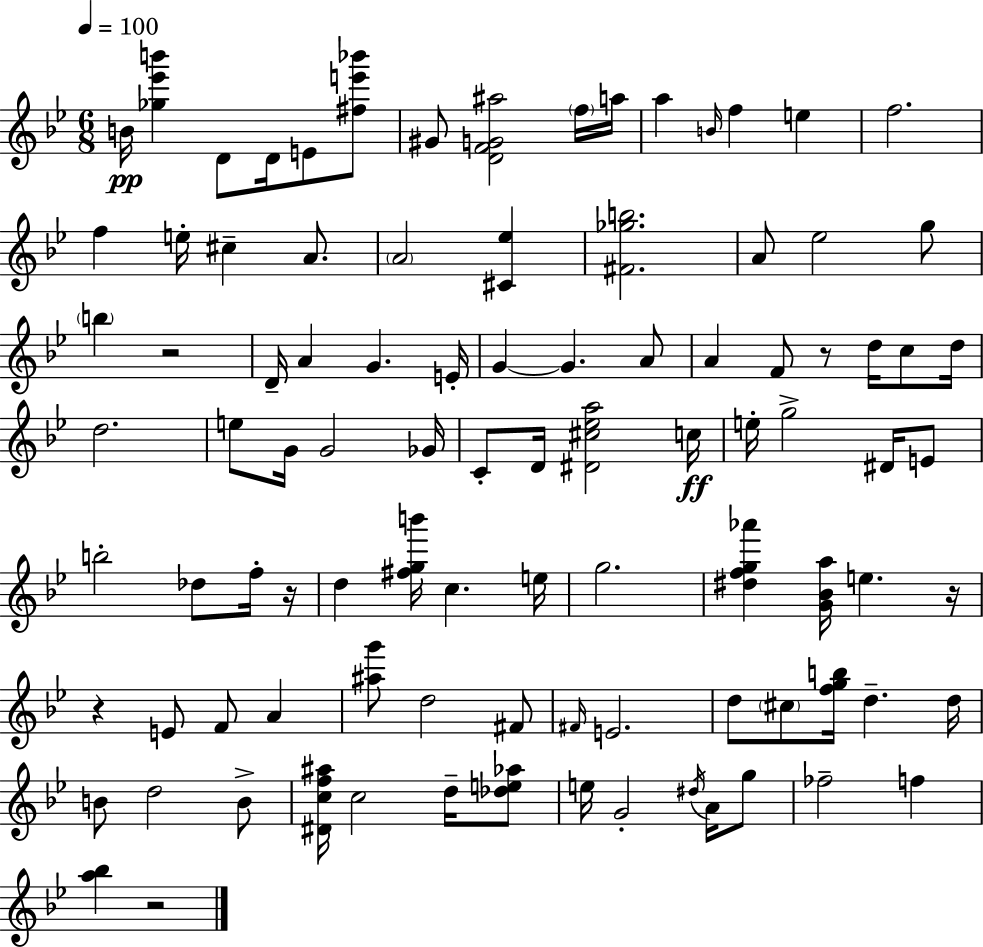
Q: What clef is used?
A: treble